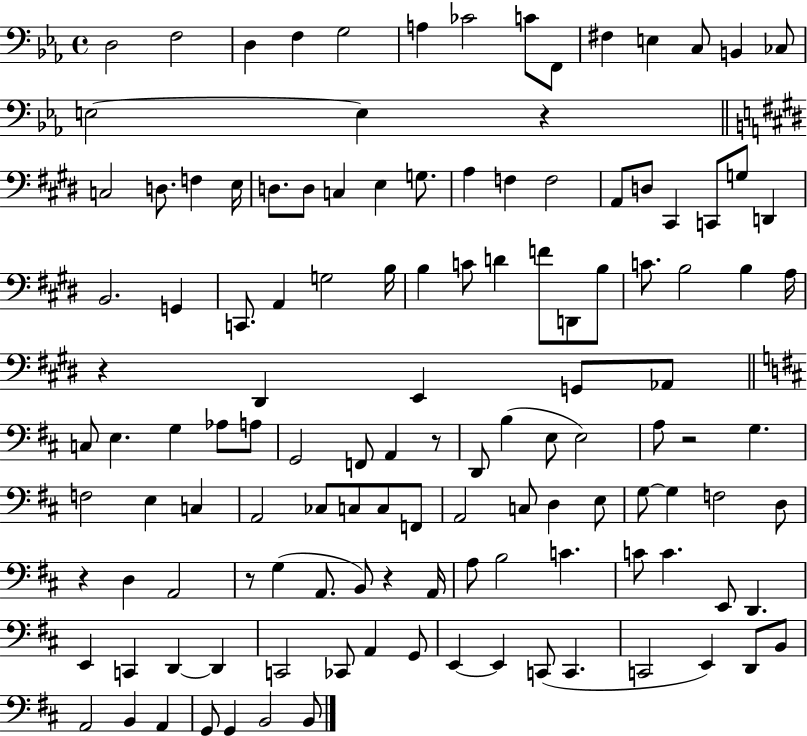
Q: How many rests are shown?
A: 7